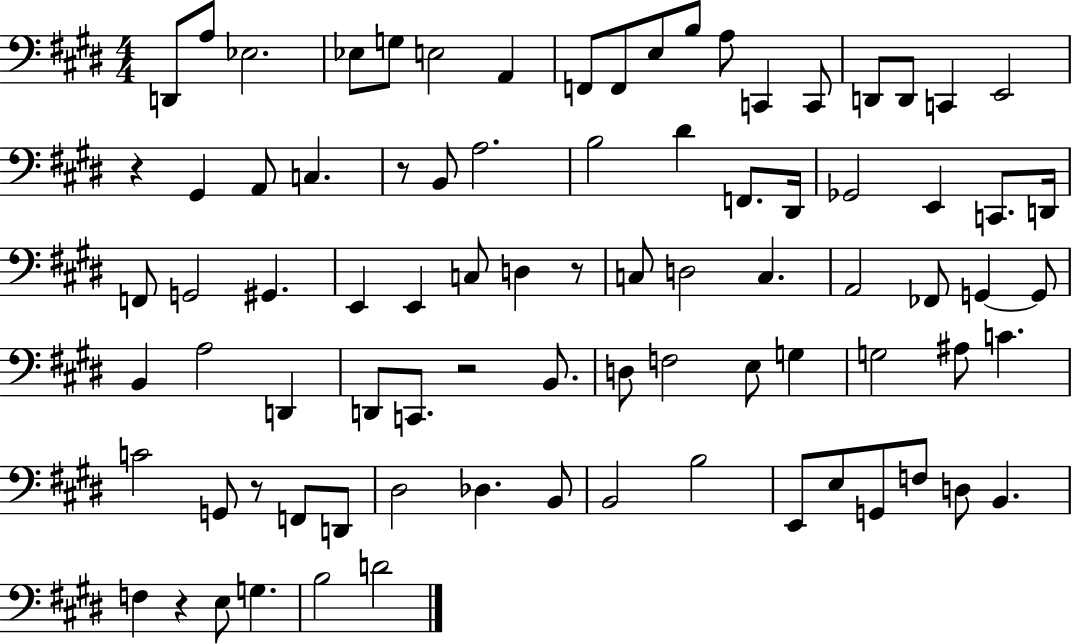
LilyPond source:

{
  \clef bass
  \numericTimeSignature
  \time 4/4
  \key e \major
  d,8 a8 ees2. | ees8 g8 e2 a,4 | f,8 f,8 e8 b8 a8 c,4 c,8 | d,8 d,8 c,4 e,2 | \break r4 gis,4 a,8 c4. | r8 b,8 a2. | b2 dis'4 f,8. dis,16 | ges,2 e,4 c,8. d,16 | \break f,8 g,2 gis,4. | e,4 e,4 c8 d4 r8 | c8 d2 c4. | a,2 fes,8 g,4~ g,8 | \break b,4 a2 d,4 | d,8 c,8. r2 b,8. | d8 f2 e8 g4 | g2 ais8 c'4. | \break c'2 g,8 r8 f,8 d,8 | dis2 des4. b,8 | b,2 b2 | e,8 e8 g,8 f8 d8 b,4. | \break f4 r4 e8 g4. | b2 d'2 | \bar "|."
}